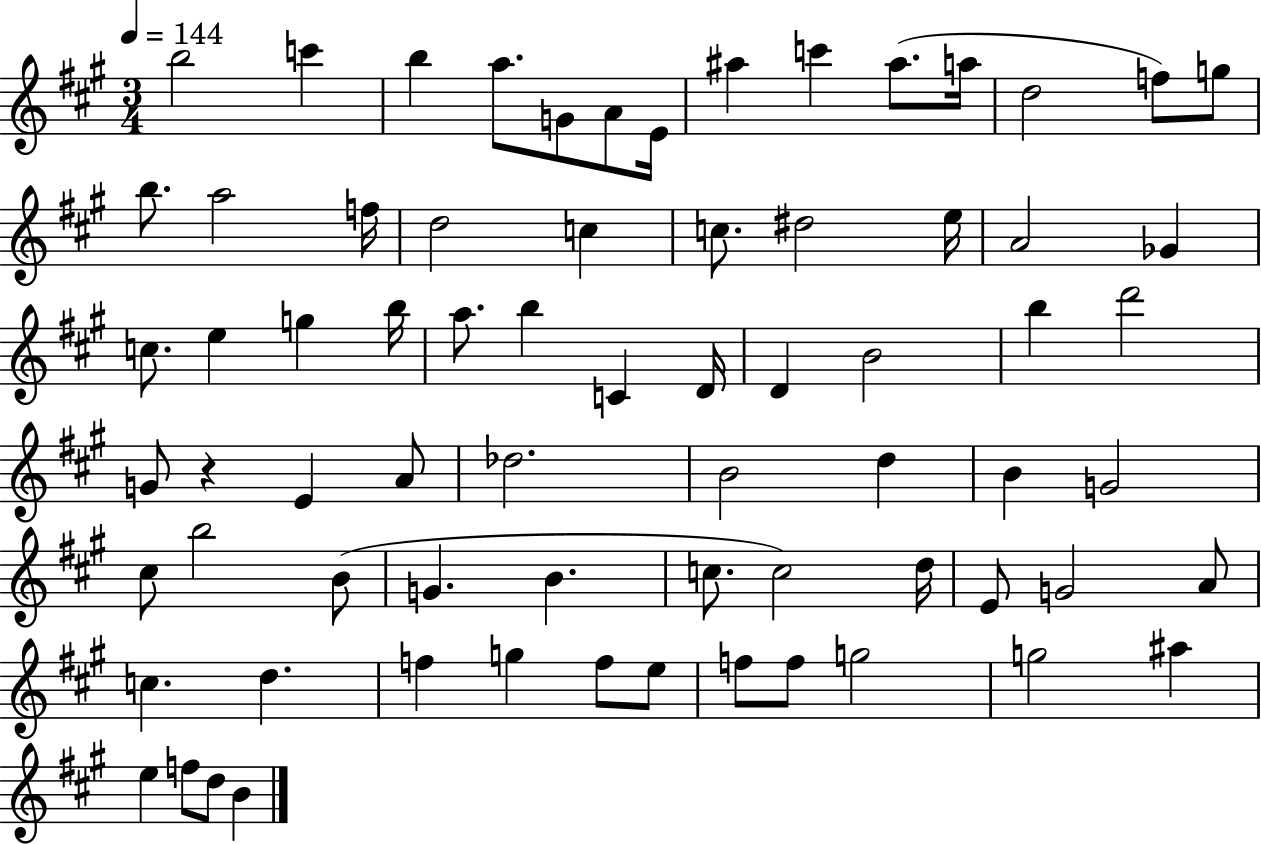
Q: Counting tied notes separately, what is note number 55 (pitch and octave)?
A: A4